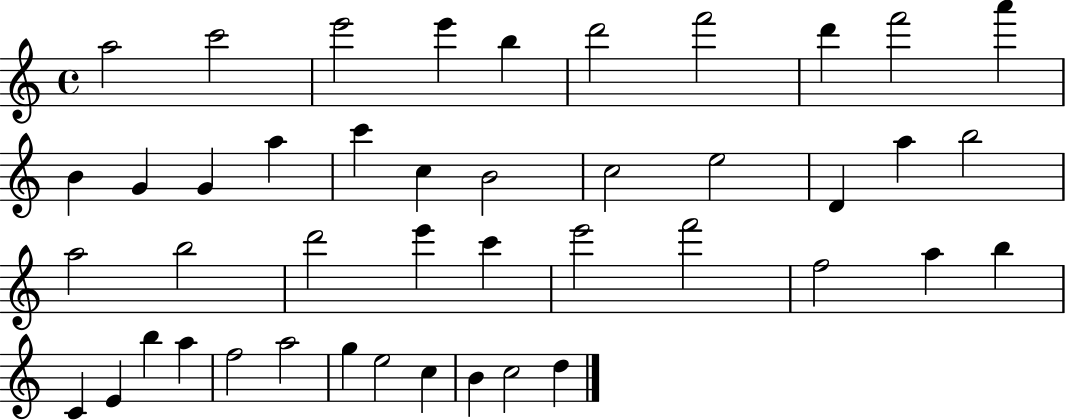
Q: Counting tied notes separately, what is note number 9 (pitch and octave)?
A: F6